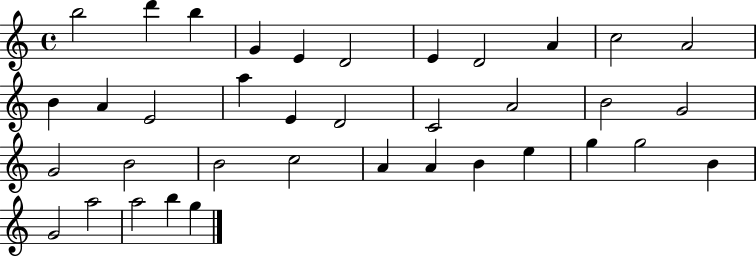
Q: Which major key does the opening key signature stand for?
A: C major